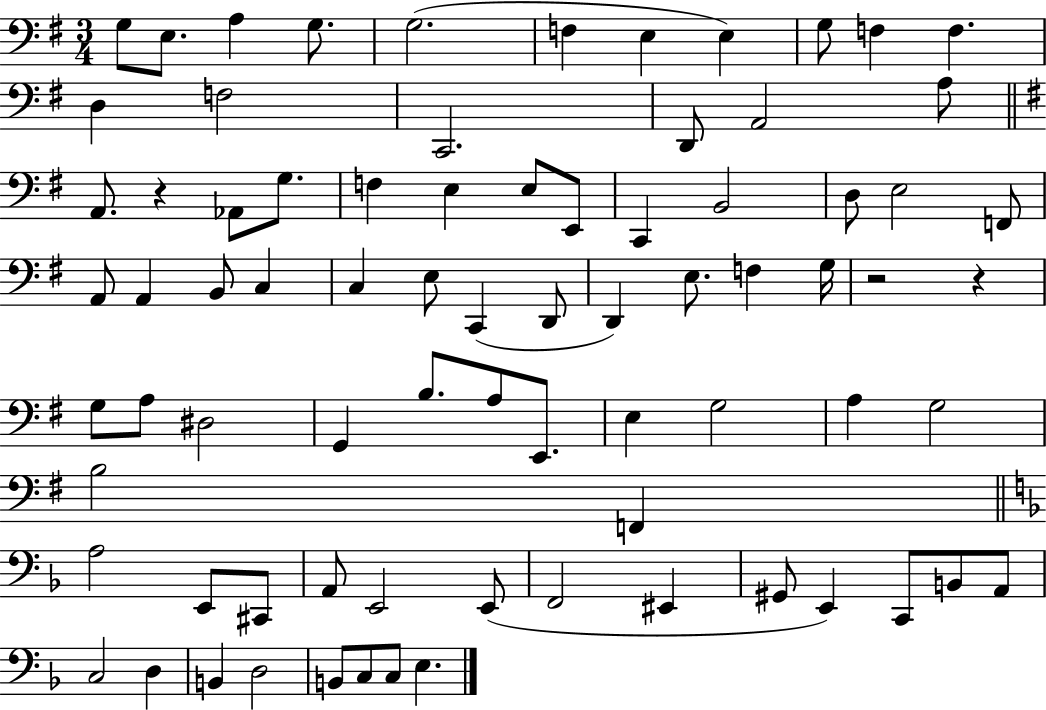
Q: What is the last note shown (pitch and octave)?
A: E3